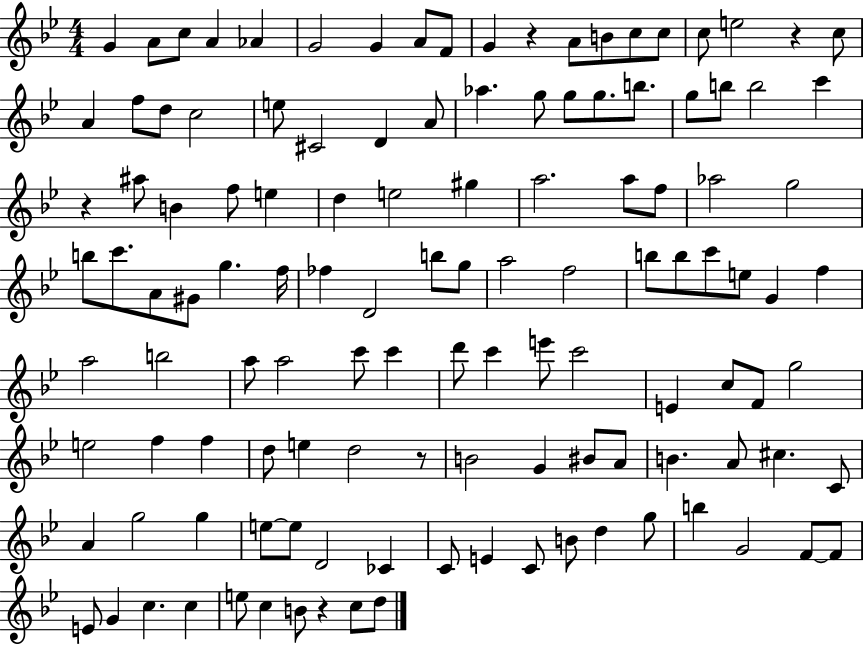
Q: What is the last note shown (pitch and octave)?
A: D5